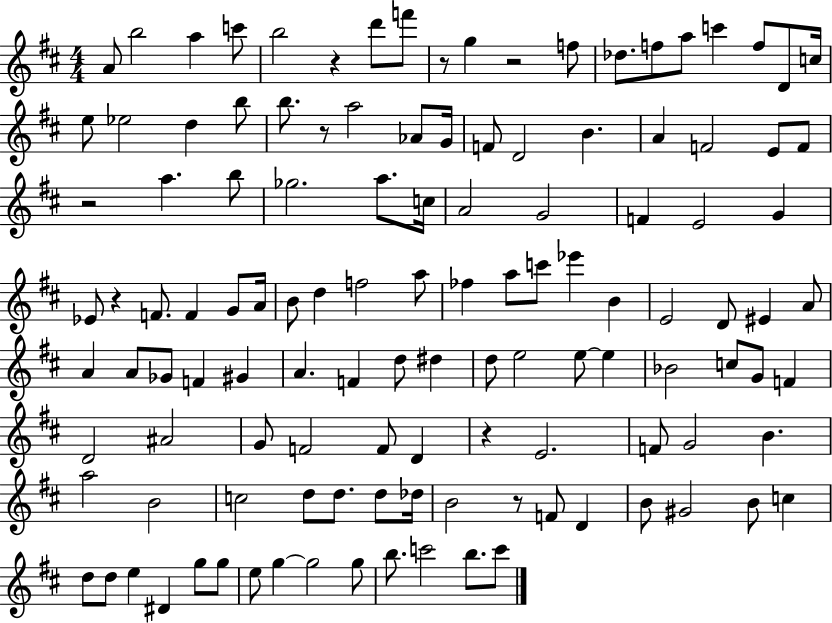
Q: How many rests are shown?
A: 8